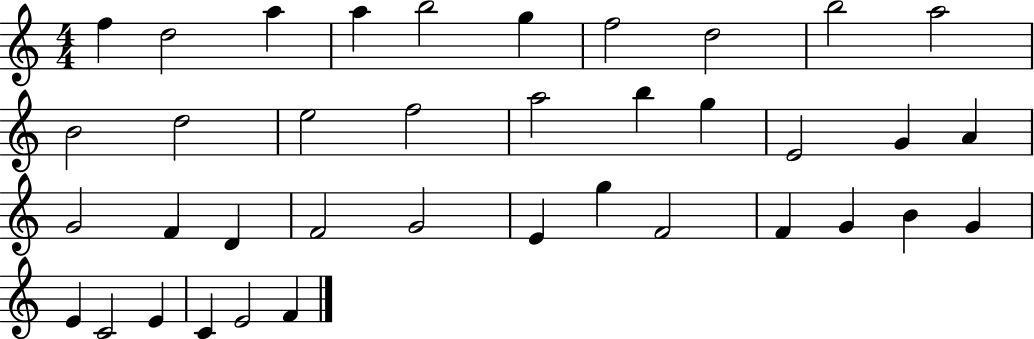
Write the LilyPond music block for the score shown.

{
  \clef treble
  \numericTimeSignature
  \time 4/4
  \key c \major
  f''4 d''2 a''4 | a''4 b''2 g''4 | f''2 d''2 | b''2 a''2 | \break b'2 d''2 | e''2 f''2 | a''2 b''4 g''4 | e'2 g'4 a'4 | \break g'2 f'4 d'4 | f'2 g'2 | e'4 g''4 f'2 | f'4 g'4 b'4 g'4 | \break e'4 c'2 e'4 | c'4 e'2 f'4 | \bar "|."
}